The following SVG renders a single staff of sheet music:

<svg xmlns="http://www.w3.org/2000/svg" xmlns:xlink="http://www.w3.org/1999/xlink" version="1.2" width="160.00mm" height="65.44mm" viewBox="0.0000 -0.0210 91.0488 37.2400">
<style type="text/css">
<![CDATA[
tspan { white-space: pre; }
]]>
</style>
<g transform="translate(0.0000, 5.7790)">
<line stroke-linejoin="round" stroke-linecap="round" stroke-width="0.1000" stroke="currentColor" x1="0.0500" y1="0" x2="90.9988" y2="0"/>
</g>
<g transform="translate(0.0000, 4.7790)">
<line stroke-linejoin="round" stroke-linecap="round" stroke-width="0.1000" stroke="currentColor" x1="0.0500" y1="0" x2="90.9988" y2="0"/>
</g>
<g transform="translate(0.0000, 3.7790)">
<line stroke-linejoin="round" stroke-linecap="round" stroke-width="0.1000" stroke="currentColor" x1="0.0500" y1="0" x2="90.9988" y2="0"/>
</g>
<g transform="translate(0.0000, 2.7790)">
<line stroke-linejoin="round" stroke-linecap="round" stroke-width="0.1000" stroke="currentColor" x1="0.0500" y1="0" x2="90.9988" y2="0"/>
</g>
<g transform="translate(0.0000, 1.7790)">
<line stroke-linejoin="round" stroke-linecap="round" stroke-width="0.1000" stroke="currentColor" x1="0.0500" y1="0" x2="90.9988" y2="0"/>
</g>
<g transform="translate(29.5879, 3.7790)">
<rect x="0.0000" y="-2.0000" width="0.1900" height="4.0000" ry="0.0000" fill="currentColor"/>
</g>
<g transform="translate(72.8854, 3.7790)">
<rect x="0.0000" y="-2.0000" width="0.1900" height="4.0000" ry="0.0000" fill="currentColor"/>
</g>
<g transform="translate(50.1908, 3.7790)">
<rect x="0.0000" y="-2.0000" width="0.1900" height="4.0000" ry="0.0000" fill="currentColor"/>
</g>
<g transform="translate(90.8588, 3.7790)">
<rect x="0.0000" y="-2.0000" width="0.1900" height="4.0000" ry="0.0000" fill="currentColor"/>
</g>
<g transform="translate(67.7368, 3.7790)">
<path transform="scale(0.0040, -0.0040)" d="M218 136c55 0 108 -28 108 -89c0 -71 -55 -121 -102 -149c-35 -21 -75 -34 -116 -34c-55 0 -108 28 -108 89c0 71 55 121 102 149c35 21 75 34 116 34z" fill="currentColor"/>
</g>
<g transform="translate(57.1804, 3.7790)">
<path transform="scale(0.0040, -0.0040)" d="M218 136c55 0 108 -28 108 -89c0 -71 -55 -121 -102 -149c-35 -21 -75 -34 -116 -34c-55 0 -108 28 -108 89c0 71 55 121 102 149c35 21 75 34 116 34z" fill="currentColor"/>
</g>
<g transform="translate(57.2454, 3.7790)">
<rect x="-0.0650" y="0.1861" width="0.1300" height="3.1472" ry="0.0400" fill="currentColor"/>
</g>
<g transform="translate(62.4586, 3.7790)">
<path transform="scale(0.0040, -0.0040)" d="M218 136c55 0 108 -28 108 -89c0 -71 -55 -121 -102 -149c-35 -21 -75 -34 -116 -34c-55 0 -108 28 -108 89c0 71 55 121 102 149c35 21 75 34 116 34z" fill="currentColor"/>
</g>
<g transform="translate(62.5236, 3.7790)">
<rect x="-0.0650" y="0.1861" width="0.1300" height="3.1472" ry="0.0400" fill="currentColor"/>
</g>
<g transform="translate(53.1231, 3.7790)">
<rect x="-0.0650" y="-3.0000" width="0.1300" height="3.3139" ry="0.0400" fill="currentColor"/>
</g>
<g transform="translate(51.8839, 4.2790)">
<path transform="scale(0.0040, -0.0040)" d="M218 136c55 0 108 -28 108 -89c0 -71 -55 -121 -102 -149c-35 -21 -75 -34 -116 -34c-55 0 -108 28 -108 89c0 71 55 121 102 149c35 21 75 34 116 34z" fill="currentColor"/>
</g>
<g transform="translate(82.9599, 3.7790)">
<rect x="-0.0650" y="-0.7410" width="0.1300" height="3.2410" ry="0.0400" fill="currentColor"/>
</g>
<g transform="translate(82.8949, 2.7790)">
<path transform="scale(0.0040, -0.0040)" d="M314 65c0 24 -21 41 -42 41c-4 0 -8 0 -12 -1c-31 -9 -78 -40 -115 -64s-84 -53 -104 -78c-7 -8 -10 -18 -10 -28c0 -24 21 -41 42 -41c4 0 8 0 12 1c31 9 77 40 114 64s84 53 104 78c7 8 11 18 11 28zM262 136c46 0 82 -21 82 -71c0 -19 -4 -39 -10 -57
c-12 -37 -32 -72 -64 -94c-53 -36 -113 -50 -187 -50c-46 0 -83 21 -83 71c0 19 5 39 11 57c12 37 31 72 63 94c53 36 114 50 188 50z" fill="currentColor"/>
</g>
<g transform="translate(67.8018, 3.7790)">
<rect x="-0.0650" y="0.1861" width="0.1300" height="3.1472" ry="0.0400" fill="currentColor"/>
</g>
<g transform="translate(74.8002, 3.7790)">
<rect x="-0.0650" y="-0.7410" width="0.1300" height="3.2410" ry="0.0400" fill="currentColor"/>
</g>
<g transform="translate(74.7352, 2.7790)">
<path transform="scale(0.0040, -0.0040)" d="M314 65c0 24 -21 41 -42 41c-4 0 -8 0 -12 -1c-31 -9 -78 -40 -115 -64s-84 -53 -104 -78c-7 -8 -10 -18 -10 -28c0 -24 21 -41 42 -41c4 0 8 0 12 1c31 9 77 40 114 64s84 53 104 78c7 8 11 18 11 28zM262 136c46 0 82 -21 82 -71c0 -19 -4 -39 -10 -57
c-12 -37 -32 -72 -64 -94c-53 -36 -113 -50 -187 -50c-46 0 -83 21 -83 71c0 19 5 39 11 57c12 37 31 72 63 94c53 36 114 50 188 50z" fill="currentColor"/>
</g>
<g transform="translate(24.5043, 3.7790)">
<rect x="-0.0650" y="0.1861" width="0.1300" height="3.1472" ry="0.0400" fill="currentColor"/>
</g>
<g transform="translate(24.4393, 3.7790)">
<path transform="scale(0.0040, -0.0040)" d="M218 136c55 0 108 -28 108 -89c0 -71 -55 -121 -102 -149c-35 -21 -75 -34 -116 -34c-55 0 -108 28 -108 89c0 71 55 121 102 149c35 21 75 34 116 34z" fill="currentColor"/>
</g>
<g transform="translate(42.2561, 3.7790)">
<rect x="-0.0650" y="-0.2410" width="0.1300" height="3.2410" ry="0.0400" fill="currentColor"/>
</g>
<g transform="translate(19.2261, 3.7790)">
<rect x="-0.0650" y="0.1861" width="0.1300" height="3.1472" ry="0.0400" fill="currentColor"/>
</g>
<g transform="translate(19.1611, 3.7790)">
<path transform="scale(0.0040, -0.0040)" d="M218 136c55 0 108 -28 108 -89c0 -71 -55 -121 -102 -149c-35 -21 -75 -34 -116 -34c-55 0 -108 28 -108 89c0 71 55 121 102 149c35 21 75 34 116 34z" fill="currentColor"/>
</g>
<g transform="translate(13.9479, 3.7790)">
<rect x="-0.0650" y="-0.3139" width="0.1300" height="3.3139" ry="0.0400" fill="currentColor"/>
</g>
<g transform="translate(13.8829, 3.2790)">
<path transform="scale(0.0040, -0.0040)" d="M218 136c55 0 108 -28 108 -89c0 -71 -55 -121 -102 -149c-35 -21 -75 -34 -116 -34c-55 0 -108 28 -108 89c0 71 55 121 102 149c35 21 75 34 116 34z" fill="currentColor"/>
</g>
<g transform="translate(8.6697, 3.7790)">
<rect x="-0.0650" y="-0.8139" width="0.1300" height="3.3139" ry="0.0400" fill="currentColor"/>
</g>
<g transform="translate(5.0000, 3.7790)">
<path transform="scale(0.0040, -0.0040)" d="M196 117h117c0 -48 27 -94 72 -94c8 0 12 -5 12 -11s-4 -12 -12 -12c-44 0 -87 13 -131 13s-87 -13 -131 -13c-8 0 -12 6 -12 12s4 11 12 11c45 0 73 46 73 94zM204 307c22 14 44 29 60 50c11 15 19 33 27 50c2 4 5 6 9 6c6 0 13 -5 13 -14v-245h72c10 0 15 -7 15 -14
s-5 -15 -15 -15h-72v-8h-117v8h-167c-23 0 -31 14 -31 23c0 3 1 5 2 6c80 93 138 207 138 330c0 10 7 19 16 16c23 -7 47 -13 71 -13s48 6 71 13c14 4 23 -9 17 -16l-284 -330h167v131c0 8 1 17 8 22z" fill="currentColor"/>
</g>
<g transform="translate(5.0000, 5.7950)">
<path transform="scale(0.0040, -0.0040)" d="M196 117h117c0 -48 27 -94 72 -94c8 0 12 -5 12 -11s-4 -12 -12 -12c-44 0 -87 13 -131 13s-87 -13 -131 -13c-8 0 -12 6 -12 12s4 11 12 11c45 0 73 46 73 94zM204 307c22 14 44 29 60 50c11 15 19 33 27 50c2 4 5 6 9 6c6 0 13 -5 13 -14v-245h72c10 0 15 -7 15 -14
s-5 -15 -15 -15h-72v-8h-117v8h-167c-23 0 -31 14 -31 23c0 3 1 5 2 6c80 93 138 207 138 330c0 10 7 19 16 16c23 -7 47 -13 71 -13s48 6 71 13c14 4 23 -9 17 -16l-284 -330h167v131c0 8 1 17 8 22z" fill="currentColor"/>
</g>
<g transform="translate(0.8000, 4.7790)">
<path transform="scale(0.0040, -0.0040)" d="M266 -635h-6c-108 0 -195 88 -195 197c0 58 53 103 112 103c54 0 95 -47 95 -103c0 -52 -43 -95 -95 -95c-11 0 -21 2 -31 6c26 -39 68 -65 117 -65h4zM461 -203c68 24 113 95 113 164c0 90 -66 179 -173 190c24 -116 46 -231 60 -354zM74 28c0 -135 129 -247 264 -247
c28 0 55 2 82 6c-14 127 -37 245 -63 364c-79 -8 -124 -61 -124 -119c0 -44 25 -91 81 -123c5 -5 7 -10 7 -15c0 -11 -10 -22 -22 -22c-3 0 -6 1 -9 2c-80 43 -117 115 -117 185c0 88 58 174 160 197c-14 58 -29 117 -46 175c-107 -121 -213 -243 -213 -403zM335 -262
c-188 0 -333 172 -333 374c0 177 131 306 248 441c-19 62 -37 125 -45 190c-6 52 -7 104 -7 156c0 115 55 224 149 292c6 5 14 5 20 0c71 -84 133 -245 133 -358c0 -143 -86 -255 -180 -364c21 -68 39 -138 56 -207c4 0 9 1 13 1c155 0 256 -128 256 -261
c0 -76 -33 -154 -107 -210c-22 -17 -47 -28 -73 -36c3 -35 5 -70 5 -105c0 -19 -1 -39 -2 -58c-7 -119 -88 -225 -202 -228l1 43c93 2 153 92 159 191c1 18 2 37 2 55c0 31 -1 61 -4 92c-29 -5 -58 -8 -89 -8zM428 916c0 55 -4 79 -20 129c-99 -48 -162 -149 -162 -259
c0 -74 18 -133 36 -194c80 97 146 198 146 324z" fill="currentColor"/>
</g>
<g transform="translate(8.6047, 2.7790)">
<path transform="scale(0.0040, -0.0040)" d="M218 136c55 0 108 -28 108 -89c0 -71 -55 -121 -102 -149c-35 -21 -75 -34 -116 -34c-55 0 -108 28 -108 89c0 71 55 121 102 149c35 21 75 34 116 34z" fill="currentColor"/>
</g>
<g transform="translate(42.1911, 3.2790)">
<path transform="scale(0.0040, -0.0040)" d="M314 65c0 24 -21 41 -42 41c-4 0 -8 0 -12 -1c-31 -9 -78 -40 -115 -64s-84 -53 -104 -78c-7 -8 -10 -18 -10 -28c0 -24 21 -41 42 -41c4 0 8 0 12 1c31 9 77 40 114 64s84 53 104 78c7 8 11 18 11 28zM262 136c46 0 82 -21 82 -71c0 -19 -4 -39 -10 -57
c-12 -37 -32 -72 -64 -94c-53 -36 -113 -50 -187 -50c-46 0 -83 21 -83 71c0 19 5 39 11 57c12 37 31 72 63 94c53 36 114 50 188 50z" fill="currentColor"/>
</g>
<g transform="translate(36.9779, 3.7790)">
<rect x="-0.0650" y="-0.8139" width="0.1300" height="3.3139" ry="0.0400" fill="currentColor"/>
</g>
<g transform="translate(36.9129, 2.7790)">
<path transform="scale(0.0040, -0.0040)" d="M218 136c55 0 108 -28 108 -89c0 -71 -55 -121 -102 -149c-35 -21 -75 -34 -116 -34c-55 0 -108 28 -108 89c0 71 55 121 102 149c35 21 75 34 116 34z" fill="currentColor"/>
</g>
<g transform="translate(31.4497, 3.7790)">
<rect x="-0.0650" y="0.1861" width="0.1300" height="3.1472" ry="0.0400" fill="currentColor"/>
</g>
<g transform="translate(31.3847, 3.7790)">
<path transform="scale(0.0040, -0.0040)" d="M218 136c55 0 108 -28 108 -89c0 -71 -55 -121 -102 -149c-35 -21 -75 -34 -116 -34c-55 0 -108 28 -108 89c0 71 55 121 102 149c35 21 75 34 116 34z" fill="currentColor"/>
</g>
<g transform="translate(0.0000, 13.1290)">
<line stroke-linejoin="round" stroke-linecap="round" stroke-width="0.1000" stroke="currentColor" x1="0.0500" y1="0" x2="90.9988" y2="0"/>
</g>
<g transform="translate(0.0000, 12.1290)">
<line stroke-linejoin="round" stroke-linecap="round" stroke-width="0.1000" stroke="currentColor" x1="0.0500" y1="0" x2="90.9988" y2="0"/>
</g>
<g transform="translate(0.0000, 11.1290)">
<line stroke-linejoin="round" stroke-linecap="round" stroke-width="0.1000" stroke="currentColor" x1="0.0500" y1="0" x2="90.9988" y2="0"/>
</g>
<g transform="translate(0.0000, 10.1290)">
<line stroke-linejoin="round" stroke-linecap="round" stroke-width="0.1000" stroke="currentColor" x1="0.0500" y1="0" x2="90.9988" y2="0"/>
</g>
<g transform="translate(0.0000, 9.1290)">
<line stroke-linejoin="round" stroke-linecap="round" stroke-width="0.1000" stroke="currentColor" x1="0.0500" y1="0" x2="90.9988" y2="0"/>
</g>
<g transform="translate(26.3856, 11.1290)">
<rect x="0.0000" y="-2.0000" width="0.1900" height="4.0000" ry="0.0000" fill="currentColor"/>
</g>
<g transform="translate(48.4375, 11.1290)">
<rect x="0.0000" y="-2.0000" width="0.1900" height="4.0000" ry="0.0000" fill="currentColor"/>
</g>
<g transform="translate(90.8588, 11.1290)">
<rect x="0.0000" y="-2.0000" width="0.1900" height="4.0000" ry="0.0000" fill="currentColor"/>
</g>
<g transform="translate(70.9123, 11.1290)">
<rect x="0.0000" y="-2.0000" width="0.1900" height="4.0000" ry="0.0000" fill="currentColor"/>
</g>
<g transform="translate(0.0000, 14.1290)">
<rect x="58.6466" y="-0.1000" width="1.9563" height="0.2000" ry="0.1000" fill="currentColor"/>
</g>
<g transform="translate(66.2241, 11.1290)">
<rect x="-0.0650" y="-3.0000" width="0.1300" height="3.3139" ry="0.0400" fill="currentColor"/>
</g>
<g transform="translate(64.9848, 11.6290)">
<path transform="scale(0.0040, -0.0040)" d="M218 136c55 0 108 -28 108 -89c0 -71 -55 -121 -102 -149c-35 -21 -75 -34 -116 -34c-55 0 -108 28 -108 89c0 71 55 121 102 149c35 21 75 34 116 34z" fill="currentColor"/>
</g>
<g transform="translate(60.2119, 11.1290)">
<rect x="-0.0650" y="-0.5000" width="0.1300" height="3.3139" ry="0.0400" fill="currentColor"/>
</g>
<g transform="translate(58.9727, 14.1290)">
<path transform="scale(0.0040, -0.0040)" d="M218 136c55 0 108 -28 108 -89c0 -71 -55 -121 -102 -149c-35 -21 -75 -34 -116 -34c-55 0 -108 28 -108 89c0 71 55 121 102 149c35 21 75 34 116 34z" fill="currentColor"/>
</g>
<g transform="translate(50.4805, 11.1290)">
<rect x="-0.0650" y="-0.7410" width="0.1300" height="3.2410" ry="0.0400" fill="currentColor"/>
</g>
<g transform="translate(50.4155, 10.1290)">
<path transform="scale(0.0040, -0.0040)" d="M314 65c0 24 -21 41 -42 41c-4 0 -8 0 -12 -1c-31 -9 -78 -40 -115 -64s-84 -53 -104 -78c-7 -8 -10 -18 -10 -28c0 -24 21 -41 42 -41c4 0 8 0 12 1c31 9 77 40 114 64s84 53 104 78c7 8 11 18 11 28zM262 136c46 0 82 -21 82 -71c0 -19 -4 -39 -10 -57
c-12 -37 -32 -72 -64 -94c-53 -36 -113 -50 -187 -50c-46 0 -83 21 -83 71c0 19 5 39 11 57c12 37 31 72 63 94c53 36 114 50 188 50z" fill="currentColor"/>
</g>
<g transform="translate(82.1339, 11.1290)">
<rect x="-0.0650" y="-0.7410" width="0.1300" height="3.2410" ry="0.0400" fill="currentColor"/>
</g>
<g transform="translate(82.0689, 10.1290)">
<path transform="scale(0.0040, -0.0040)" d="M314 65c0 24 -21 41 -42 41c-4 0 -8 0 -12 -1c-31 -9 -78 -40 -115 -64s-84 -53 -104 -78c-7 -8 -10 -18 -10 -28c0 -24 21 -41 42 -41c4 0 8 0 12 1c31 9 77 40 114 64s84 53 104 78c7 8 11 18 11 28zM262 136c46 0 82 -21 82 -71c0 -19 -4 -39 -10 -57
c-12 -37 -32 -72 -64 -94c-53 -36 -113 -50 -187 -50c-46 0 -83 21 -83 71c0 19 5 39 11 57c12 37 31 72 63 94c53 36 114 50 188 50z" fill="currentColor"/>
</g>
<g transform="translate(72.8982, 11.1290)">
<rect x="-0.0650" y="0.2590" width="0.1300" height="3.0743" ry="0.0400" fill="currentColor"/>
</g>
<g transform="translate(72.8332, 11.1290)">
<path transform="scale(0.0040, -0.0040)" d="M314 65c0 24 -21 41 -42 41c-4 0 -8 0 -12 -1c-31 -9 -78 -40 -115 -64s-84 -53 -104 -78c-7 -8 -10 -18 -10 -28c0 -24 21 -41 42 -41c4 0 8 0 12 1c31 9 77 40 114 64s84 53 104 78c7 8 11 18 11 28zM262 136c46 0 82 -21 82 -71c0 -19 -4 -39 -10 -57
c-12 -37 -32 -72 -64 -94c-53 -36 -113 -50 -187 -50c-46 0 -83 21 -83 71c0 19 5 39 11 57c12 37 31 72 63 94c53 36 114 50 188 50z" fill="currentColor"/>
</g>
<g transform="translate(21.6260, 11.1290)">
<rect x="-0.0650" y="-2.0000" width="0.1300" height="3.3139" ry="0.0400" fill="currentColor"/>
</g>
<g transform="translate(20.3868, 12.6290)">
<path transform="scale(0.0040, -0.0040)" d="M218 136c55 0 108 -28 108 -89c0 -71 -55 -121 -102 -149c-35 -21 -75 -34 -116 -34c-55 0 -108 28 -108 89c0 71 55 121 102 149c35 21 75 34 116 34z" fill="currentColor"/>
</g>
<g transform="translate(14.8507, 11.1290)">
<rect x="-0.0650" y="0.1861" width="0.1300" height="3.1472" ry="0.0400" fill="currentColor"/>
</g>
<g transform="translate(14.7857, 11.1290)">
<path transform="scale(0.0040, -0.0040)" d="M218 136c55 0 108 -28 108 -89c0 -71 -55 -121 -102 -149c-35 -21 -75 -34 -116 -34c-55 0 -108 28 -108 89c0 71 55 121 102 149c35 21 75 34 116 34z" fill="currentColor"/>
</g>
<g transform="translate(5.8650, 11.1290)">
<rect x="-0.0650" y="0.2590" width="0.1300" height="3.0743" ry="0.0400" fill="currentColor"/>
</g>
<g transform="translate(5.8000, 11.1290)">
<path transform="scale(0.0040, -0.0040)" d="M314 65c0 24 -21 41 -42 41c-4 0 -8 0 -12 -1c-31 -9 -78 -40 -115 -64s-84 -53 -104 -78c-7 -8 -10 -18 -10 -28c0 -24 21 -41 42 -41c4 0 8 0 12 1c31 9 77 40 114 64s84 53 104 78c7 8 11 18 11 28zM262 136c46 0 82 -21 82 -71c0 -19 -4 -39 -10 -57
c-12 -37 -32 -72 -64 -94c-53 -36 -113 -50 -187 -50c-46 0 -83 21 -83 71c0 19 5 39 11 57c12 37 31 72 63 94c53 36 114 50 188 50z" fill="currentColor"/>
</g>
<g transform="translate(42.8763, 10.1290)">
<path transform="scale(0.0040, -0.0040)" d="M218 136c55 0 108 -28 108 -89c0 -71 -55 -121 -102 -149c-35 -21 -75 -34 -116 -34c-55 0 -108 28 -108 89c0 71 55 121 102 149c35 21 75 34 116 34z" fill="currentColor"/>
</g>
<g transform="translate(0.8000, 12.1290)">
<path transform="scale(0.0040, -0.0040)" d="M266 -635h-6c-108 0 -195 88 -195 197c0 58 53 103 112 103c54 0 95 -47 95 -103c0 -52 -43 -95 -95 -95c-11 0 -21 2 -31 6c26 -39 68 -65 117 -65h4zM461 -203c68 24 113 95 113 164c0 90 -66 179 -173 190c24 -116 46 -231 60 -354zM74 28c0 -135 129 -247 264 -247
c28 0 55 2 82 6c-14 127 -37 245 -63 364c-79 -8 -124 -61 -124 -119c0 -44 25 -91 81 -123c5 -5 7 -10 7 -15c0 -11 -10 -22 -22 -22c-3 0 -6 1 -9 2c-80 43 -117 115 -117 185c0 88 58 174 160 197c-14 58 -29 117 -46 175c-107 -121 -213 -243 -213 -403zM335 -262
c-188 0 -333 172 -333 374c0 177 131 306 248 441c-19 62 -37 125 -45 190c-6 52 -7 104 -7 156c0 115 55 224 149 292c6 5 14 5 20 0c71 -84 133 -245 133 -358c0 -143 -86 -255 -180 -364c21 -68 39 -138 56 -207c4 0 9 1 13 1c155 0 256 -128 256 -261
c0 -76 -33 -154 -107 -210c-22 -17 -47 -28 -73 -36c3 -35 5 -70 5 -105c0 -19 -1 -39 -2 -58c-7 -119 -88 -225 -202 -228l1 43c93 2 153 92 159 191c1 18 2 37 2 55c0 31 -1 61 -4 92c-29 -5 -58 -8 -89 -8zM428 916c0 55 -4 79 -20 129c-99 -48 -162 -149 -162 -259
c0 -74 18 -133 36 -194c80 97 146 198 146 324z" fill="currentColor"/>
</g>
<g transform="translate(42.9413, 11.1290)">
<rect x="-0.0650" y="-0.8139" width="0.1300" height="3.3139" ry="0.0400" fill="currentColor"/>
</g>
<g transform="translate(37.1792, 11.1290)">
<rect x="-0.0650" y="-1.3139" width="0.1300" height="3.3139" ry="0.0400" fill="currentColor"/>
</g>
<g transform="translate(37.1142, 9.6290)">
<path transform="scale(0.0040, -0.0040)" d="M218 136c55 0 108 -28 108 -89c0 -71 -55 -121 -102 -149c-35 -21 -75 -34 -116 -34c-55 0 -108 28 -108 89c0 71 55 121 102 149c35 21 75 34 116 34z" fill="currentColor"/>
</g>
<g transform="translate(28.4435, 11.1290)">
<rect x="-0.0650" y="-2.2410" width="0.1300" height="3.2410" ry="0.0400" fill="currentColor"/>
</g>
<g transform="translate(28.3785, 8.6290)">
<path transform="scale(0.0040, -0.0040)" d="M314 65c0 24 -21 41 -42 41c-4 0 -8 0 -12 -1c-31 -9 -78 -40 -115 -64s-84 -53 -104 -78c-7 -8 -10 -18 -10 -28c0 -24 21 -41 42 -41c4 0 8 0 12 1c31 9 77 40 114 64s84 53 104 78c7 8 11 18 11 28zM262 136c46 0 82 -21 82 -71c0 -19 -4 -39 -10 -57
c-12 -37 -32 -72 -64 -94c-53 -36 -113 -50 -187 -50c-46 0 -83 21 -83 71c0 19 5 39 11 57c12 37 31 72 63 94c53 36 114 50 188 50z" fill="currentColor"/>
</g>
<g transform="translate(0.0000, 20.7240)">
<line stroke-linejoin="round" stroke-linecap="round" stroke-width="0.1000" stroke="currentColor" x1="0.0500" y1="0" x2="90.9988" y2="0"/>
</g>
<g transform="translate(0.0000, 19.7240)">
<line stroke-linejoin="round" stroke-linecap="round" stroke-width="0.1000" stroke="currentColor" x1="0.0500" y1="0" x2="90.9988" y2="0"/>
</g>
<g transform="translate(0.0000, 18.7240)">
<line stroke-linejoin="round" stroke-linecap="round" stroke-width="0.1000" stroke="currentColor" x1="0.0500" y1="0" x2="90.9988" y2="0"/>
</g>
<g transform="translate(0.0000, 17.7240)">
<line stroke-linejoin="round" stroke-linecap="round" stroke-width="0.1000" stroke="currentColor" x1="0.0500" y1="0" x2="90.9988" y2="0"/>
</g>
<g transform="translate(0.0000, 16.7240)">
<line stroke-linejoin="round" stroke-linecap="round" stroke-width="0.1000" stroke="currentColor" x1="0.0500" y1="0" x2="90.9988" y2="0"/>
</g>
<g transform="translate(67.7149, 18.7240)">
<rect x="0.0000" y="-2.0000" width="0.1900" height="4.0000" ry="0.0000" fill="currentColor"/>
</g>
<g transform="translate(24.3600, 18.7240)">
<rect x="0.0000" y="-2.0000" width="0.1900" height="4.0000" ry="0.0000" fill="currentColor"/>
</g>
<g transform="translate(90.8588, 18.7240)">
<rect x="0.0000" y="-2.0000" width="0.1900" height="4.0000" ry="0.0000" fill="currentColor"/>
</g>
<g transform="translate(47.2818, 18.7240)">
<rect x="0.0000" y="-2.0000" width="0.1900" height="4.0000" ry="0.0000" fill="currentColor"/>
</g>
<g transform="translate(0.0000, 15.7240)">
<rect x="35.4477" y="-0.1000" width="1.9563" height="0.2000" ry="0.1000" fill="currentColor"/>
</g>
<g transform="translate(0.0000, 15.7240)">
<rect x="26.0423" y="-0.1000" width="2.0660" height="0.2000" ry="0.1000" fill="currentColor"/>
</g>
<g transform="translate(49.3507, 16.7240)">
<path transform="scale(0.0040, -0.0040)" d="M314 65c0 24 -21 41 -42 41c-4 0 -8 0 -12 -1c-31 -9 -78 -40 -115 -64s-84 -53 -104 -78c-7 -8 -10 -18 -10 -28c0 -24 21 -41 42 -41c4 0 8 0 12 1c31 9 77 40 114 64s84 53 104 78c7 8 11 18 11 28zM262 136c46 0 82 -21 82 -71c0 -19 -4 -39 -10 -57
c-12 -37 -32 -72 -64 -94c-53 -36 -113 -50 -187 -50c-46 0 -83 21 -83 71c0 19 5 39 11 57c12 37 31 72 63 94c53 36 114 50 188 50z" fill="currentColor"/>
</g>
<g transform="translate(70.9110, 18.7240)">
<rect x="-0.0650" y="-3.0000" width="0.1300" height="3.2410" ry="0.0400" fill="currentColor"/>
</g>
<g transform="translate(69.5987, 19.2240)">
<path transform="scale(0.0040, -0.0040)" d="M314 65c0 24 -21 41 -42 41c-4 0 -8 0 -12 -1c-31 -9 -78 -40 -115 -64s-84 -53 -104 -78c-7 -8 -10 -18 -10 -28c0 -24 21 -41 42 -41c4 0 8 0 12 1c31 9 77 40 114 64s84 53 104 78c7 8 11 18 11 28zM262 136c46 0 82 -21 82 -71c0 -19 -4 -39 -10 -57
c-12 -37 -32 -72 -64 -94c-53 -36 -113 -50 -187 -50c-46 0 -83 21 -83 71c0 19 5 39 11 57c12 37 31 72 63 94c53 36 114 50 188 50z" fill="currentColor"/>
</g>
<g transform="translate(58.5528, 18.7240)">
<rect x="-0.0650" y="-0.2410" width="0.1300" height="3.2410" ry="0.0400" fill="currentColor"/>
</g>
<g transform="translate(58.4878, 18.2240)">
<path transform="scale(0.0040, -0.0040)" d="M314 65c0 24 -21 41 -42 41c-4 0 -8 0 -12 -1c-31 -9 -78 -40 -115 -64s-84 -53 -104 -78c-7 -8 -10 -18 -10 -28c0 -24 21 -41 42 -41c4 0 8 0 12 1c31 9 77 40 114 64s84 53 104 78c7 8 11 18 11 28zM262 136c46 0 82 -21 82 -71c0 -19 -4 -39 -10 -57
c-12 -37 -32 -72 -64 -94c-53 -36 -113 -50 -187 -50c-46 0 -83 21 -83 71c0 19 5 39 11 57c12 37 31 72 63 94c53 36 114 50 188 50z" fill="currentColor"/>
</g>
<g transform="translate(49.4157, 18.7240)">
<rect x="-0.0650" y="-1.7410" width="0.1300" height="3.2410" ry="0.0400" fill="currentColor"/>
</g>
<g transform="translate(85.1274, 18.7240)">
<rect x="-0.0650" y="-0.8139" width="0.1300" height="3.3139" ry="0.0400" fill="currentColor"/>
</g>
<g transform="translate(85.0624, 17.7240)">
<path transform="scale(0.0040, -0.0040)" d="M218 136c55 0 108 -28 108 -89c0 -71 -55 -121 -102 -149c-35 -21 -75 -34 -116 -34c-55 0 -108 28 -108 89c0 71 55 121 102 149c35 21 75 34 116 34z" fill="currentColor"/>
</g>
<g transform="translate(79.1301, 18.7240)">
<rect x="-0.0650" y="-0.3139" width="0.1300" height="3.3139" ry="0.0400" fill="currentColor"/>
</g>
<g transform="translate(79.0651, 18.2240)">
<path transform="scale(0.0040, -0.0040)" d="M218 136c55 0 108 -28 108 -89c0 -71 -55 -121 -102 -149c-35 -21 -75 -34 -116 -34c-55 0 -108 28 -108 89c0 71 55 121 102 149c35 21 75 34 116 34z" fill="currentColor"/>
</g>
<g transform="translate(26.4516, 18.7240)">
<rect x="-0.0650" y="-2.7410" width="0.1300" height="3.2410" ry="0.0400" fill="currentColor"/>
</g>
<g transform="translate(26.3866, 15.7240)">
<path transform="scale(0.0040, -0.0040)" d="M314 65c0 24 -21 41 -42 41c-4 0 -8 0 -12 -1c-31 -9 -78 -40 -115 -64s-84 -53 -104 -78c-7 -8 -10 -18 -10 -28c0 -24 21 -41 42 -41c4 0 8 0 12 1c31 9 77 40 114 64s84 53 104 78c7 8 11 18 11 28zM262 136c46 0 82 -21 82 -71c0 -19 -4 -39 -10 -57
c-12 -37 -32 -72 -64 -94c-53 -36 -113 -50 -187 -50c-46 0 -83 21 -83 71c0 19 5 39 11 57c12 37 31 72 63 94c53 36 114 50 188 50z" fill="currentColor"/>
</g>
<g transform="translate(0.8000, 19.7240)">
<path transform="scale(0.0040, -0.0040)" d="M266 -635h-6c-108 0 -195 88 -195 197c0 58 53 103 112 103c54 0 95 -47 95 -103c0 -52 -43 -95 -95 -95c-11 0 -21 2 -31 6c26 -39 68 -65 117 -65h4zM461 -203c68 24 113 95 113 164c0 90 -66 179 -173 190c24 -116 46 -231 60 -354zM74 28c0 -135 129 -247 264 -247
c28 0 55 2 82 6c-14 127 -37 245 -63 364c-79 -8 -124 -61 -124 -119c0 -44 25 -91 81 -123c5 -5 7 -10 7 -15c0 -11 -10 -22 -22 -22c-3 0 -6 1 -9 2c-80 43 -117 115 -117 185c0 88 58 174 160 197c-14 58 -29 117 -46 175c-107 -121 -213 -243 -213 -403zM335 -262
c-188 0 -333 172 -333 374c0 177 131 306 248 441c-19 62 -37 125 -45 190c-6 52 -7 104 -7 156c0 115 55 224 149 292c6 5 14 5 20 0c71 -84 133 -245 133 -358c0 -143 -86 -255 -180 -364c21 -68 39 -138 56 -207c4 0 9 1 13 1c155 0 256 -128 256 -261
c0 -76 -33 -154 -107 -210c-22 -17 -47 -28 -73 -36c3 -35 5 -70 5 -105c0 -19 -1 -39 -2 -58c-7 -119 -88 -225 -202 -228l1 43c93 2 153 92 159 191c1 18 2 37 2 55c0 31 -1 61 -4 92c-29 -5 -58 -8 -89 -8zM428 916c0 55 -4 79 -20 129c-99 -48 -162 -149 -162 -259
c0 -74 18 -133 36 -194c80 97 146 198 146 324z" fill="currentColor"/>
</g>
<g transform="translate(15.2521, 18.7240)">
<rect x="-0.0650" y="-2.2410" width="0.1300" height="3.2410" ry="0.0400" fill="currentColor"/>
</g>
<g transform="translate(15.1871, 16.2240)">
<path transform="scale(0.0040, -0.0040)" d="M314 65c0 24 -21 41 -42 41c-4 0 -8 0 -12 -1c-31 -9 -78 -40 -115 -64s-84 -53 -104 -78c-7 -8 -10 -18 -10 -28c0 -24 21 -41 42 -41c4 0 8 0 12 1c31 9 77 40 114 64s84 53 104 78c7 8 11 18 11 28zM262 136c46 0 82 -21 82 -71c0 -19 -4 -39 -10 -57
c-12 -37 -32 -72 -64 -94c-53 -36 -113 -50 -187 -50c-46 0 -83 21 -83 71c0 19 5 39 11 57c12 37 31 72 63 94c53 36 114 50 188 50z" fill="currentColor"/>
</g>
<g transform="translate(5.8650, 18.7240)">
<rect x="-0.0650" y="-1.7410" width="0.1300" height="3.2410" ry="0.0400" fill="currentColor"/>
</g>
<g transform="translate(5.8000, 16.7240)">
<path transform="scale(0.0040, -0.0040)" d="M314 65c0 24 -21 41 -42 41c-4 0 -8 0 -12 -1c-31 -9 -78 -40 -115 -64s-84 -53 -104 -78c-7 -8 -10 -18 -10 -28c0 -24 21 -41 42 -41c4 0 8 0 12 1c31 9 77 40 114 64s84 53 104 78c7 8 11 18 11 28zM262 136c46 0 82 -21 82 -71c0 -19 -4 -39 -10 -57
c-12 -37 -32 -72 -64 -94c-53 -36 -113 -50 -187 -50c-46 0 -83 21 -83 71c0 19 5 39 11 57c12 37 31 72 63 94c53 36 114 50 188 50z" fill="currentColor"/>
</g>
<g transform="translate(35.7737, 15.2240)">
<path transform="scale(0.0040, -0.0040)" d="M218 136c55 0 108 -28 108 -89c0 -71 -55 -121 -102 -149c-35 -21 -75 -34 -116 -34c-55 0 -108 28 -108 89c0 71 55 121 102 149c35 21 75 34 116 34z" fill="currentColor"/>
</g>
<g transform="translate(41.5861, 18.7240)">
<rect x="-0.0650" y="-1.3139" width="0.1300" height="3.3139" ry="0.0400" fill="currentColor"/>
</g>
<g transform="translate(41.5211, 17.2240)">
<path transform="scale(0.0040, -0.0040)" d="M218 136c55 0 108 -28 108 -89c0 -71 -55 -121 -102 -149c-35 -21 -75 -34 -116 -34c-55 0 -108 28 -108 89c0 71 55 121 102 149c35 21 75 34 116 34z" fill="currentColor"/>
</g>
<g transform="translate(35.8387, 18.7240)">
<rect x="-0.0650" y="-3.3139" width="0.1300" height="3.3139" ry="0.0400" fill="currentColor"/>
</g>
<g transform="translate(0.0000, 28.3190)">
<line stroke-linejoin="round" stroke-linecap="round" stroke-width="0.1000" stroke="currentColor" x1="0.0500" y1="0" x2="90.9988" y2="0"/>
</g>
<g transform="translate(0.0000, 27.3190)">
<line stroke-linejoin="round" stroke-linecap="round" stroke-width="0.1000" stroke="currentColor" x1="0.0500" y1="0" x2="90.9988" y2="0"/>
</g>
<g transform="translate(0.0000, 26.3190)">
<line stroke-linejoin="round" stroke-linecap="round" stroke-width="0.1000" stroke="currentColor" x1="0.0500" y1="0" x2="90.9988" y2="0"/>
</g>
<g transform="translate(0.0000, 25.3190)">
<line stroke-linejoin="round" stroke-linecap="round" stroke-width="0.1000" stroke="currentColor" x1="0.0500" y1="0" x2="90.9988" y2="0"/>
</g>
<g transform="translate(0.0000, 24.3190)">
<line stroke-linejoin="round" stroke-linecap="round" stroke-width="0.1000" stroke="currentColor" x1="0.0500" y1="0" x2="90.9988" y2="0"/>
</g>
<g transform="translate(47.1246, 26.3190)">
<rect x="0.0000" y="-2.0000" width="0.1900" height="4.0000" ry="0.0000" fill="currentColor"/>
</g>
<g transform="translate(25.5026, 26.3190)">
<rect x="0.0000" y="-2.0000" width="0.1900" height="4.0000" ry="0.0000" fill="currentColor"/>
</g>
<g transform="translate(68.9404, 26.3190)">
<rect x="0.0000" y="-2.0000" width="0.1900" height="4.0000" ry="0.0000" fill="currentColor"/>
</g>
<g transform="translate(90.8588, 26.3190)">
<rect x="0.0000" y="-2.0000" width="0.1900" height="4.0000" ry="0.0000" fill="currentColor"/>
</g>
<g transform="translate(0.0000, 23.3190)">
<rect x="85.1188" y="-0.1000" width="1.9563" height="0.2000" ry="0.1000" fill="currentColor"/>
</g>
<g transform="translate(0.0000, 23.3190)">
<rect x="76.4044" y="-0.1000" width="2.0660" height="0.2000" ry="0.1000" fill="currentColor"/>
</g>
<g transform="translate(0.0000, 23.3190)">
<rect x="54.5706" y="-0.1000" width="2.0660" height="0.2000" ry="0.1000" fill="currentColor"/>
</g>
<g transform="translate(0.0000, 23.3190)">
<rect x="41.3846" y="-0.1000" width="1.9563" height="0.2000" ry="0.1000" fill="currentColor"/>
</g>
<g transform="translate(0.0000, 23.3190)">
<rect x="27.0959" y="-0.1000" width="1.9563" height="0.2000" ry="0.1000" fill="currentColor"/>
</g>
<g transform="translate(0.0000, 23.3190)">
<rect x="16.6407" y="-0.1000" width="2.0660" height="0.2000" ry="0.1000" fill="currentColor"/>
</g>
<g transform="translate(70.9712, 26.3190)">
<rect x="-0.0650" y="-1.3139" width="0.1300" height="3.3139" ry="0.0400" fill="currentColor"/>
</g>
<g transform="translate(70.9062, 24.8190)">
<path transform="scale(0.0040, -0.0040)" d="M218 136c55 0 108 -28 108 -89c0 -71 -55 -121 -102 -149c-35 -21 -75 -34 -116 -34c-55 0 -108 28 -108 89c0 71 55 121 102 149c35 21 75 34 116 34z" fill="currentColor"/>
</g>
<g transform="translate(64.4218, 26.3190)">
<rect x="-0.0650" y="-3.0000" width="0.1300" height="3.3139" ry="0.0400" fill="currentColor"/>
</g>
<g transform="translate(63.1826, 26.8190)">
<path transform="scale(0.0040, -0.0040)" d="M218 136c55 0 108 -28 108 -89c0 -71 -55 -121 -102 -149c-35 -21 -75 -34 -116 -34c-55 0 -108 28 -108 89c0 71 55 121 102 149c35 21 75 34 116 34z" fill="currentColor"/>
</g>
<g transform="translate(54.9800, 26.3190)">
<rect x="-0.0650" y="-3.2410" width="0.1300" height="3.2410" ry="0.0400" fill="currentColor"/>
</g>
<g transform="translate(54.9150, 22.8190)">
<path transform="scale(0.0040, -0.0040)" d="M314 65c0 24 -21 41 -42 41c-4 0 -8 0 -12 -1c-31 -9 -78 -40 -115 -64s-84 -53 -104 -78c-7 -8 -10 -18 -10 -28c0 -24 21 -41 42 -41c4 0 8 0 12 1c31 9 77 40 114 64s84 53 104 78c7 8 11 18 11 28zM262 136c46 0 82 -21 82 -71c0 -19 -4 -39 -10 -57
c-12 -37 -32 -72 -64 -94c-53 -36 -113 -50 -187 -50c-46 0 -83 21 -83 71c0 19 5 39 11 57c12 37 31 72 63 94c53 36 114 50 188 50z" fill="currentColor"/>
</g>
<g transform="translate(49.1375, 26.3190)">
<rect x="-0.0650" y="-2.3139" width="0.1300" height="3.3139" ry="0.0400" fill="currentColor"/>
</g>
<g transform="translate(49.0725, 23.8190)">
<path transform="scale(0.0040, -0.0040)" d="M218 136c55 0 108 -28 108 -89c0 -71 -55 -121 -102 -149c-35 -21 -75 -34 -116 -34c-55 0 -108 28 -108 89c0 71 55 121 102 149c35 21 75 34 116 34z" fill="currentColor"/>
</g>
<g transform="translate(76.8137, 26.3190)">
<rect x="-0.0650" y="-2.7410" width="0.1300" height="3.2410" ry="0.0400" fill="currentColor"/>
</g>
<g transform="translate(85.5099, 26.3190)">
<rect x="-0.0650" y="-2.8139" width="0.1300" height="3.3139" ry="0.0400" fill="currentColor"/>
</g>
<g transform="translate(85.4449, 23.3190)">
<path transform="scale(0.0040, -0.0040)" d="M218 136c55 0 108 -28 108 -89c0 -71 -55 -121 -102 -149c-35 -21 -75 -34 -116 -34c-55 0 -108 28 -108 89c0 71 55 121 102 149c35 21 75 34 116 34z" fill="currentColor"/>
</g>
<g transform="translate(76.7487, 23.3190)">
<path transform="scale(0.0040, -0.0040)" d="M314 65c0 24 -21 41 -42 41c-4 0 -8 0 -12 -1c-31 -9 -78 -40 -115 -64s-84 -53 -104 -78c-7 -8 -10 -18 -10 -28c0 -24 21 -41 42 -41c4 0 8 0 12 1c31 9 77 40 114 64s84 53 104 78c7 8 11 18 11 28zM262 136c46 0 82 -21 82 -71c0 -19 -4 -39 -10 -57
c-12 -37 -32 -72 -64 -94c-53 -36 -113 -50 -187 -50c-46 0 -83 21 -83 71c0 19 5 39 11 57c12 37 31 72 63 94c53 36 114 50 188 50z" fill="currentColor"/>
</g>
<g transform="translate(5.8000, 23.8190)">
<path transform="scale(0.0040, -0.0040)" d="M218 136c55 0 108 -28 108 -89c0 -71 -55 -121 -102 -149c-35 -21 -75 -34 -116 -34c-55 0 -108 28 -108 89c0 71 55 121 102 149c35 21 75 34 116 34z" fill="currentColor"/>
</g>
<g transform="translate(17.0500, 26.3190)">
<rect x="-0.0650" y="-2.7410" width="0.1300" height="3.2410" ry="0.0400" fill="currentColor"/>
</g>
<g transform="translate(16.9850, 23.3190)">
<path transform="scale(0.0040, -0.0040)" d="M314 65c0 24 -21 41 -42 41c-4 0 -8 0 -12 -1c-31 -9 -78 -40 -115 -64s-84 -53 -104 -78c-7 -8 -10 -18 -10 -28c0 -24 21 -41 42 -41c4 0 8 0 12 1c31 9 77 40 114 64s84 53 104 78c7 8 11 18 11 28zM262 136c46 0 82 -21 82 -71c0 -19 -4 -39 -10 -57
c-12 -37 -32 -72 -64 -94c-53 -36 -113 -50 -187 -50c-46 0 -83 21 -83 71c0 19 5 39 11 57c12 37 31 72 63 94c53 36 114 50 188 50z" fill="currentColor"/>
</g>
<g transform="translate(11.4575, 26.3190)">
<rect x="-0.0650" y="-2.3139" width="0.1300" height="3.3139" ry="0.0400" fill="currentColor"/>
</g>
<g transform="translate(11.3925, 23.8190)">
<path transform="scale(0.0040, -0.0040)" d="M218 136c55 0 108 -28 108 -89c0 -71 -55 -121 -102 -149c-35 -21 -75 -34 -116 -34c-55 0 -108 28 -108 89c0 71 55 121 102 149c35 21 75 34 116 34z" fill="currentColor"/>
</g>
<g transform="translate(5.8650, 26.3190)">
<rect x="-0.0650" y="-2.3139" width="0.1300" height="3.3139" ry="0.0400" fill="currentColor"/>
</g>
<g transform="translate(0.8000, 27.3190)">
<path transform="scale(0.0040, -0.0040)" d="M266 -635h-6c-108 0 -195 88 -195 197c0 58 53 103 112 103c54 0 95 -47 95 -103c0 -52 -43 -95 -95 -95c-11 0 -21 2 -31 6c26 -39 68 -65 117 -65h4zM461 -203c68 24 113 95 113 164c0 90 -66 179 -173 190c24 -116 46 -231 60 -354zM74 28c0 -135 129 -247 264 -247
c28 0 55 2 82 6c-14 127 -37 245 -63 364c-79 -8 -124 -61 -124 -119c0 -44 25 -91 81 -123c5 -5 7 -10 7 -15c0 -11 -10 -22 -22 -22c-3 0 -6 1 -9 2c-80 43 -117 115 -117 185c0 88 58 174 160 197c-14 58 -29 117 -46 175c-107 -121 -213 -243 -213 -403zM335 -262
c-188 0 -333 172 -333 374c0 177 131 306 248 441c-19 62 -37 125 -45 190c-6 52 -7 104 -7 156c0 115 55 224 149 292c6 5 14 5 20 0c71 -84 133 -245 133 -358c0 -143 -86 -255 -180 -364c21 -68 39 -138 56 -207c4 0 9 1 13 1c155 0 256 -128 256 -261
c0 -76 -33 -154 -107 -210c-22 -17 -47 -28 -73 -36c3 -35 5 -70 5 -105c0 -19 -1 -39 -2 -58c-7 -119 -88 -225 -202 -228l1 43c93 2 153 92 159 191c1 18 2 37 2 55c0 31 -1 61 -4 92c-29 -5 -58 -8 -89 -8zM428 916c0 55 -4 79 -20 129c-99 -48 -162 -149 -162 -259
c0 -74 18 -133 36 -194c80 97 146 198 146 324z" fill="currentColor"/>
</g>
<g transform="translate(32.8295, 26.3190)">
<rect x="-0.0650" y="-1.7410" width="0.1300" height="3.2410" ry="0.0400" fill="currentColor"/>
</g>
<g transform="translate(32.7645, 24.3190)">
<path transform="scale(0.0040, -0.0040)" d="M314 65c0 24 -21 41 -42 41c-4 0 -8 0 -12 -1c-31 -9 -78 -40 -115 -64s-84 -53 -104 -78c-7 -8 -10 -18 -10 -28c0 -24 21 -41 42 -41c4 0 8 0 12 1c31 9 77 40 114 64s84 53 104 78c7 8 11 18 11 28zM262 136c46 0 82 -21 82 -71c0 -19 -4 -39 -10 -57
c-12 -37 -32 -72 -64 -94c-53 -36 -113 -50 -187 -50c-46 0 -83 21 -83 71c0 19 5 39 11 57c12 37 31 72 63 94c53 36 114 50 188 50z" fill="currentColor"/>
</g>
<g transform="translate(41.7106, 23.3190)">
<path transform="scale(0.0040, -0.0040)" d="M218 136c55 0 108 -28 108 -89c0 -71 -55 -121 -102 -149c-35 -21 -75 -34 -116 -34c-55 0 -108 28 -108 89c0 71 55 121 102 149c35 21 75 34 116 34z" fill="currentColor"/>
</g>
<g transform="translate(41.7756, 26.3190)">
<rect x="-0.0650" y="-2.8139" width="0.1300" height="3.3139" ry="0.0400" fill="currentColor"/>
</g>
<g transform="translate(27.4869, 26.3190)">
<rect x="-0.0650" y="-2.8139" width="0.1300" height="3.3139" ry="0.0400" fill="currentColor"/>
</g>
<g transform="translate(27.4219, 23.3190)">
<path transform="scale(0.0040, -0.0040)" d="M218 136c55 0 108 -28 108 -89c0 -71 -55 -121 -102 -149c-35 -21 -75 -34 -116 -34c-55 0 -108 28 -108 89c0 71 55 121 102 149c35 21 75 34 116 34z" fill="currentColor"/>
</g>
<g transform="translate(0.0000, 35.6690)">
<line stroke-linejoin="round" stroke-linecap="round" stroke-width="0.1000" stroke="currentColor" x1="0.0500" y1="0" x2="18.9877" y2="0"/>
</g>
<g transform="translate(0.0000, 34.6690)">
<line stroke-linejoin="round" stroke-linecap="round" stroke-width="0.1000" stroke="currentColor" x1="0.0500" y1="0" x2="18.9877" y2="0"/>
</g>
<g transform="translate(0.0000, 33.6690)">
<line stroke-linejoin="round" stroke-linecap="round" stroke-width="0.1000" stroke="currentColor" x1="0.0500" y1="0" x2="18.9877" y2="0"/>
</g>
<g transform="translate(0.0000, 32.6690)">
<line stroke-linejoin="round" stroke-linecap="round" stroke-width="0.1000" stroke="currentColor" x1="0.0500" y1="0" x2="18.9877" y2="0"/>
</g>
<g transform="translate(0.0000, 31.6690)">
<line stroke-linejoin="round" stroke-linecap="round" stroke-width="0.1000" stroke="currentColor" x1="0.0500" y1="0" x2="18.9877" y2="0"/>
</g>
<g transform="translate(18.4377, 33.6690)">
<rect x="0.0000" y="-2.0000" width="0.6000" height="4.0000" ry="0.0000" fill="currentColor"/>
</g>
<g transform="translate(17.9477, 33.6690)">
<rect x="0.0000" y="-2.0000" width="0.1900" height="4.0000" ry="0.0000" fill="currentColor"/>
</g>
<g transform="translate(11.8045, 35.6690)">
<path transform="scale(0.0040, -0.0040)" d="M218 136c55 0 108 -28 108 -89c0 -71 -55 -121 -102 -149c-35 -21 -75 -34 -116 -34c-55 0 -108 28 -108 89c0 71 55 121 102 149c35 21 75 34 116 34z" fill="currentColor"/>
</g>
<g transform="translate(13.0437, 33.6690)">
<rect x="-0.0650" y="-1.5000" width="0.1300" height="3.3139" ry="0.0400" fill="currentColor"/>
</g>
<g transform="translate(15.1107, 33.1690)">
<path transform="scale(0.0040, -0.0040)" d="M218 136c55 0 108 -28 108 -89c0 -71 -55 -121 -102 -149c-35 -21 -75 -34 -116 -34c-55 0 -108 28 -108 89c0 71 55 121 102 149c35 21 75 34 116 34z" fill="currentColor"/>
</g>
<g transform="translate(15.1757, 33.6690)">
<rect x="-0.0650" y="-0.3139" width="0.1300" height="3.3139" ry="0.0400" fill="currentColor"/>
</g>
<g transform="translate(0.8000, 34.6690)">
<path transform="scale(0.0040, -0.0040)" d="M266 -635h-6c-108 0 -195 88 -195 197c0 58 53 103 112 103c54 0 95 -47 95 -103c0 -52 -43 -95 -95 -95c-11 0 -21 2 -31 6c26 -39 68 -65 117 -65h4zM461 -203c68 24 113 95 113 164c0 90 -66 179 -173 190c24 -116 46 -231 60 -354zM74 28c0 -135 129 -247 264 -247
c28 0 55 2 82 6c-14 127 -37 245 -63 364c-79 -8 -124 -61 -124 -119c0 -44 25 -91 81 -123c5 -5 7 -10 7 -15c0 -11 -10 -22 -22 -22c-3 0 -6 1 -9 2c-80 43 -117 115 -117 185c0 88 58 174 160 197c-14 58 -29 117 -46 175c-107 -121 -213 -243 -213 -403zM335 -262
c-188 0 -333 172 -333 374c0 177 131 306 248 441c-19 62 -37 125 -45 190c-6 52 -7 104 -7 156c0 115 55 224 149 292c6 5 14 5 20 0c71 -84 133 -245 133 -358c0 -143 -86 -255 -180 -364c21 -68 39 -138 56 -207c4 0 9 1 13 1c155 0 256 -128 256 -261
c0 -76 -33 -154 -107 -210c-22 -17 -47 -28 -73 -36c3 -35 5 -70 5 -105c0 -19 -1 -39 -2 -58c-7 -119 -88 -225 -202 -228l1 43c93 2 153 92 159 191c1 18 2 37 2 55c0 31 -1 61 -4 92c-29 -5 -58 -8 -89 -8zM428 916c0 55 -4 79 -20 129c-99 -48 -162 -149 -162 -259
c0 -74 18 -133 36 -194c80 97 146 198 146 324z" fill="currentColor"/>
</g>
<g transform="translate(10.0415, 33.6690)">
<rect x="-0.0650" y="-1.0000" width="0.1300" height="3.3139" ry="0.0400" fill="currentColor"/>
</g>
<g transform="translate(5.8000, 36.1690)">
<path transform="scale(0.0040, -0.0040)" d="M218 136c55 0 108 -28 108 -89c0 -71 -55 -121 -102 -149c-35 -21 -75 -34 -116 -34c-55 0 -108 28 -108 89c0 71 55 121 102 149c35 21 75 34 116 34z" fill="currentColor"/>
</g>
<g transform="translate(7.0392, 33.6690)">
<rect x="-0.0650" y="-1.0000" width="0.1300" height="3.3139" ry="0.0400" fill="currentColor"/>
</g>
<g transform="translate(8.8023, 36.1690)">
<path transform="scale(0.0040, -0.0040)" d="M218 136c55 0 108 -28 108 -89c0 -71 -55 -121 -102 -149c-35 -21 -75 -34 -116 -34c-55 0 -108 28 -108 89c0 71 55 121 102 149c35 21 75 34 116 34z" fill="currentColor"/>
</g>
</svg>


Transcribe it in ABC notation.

X:1
T:
M:4/4
L:1/8
K:C
d2 c2 B2 B2 | B2 d2 c4 | A2 B2 B2 B2 | d4 d4 |
B4 B2 F2 | g4 e2 d2 | d4 C2 A2 | B4 d4 |
f4 g4 | a4 b2 e2 | f4 c4 | A4 c2 d2 |
g2 g2 a4 | a2 f4 a2 | g2 b4 A2 | e2 a4 a2 |
D2 D2 E2 c2 |]